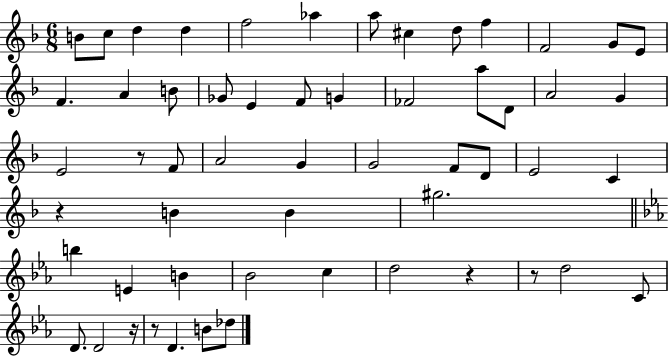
{
  \clef treble
  \numericTimeSignature
  \time 6/8
  \key f \major
  b'8 c''8 d''4 d''4 | f''2 aes''4 | a''8 cis''4 d''8 f''4 | f'2 g'8 e'8 | \break f'4. a'4 b'8 | ges'8 e'4 f'8 g'4 | fes'2 a''8 d'8 | a'2 g'4 | \break e'2 r8 f'8 | a'2 g'4 | g'2 f'8 d'8 | e'2 c'4 | \break r4 b'4 b'4 | gis''2. | \bar "||" \break \key c \minor b''4 e'4 b'4 | bes'2 c''4 | d''2 r4 | r8 d''2 c'8 | \break d'8. d'2 r16 | r8 d'4. b'8 des''8 | \bar "|."
}